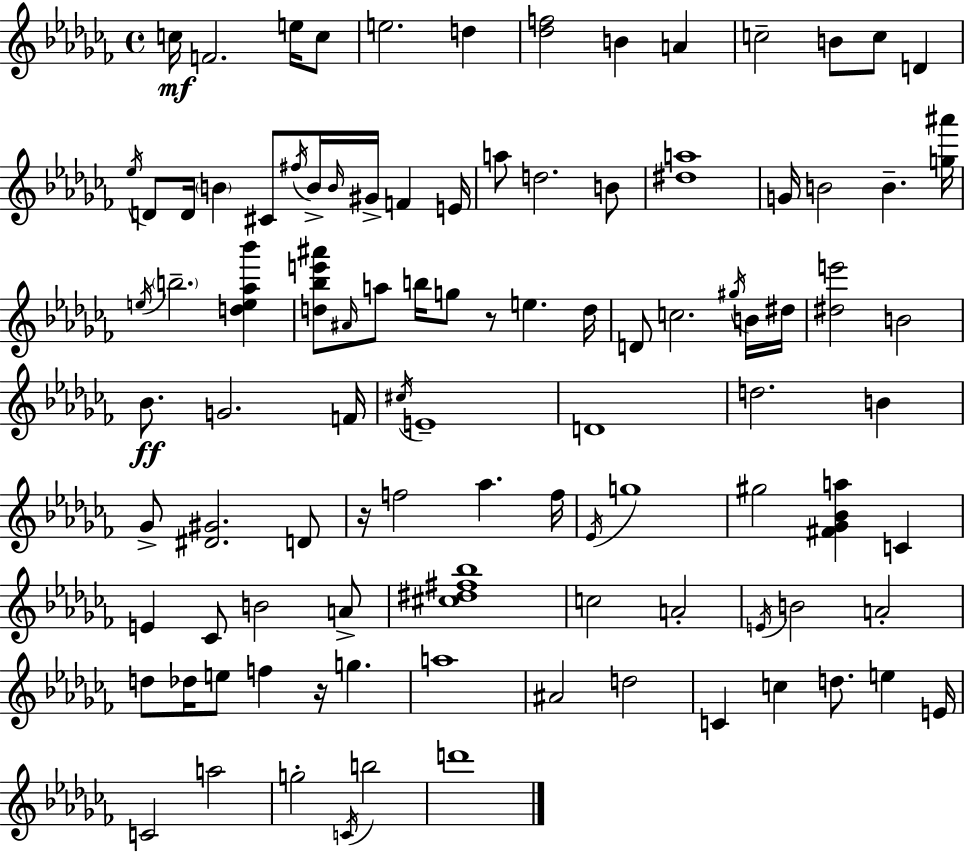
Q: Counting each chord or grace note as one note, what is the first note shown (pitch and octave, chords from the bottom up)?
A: C5